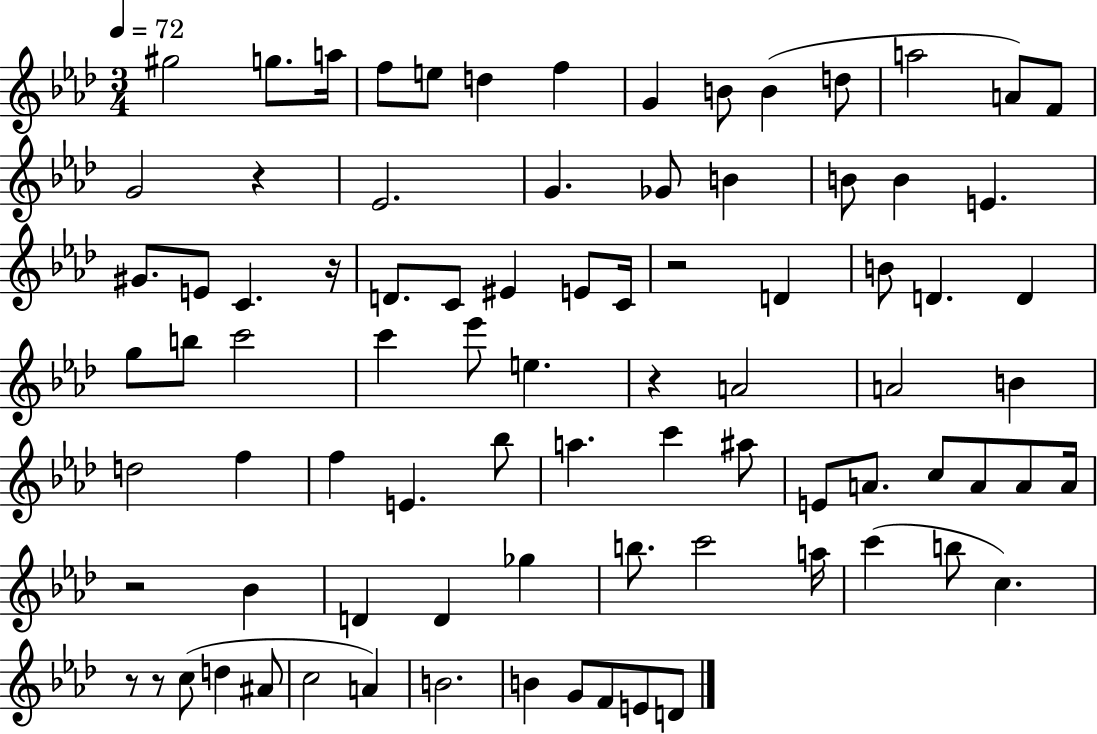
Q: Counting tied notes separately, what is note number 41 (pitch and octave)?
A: A4